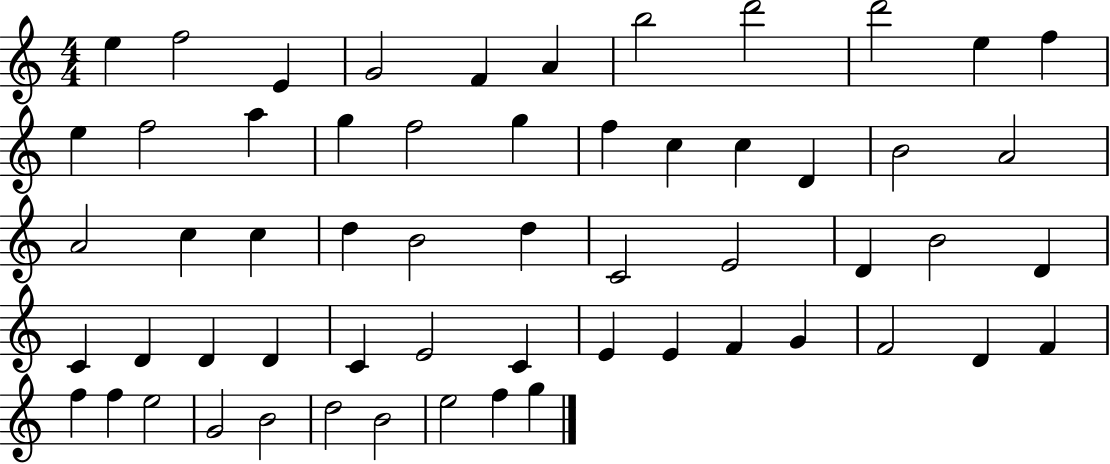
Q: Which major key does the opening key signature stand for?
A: C major